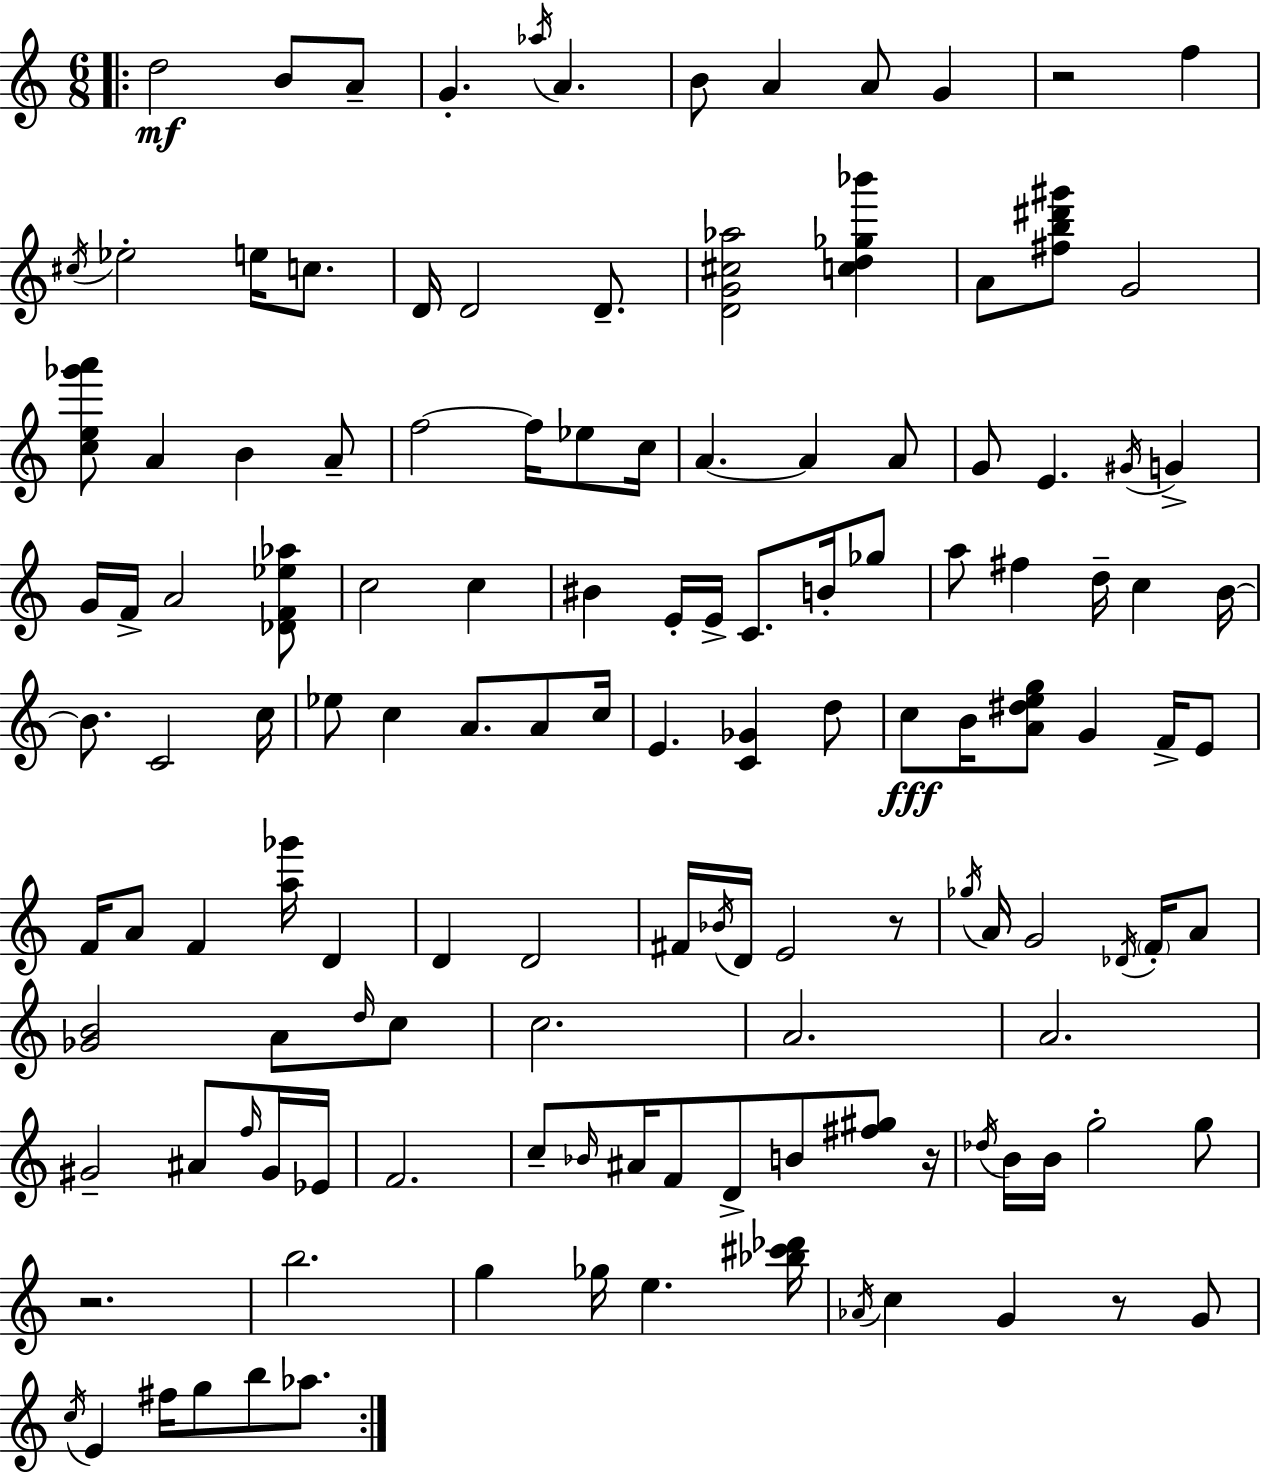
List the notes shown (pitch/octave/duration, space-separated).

D5/h B4/e A4/e G4/q. {Ab5/s} A4/q. B4/e A4/q A4/e G4/q R/h F5/q {C#5/s} Eb5/h E5/s C5/e. D4/s D4/h D4/e. [D4,G4,C#5,Ab5]/h [C5,D5,Gb5,Bb6]/q A4/e [F#5,B5,D#6,G#6]/e G4/h [C5,E5,Gb6,A6]/e A4/q B4/q A4/e F5/h F5/s Eb5/e C5/s A4/q. A4/q A4/e G4/e E4/q. {G#4/s} G4/q G4/s F4/s A4/h [Db4,F4,Eb5,Ab5]/e C5/h C5/q B#4/q E4/s E4/s C4/e. B4/s Gb5/e A5/e F#5/q D5/s C5/q B4/s B4/e. C4/h C5/s Eb5/e C5/q A4/e. A4/e C5/s E4/q. [C4,Gb4]/q D5/e C5/e B4/s [A4,D#5,E5,G5]/e G4/q F4/s E4/e F4/s A4/e F4/q [A5,Gb6]/s D4/q D4/q D4/h F#4/s {Bb4/s} D4/s E4/h R/e {Gb5/s} A4/s G4/h {Db4/s} F4/s A4/e [Gb4,B4]/h A4/e {D5/s} C5/e C5/h. A4/h. A4/h. G#4/h A#4/e {F5/s} G#4/s Eb4/s F4/h. C5/e {Bb4/s} A#4/s F4/e D4/e B4/e [F#5,G#5]/e R/s {Db5/s} B4/s B4/s G5/h G5/e R/h. B5/h. G5/q Gb5/s E5/q. [Bb5,C#6,Db6]/s {Ab4/s} C5/q G4/q R/e G4/e {C5/s} E4/q F#5/s G5/e B5/e Ab5/e.